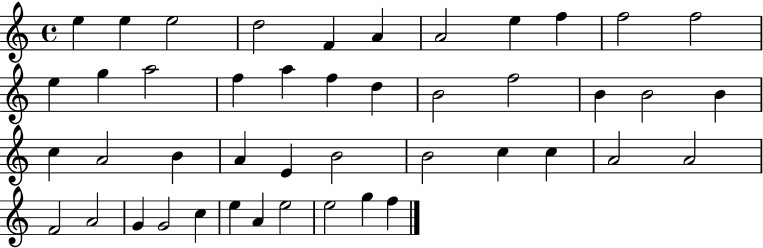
X:1
T:
M:C
L:1/8
K:C
e2 e2 e4 | d4 F2 A2 | A4 e2 f2 | f4 f4 |
e2 g2 a4 | f2 a2 f2 d2 | B4 f4 | B2 B4 B2 |
c2 A4 B2 | A2 E2 B4 | B4 c2 c2 | A4 A4 |
F4 A4 | G2 G4 c2 | e2 A2 e4 | e4 g2 f2 |]